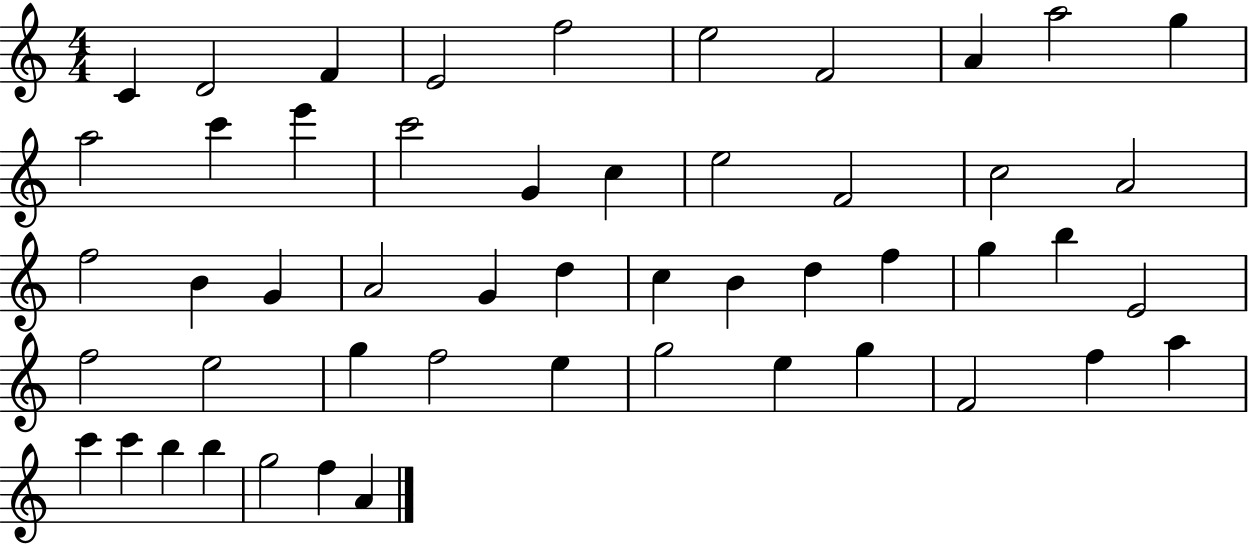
C4/q D4/h F4/q E4/h F5/h E5/h F4/h A4/q A5/h G5/q A5/h C6/q E6/q C6/h G4/q C5/q E5/h F4/h C5/h A4/h F5/h B4/q G4/q A4/h G4/q D5/q C5/q B4/q D5/q F5/q G5/q B5/q E4/h F5/h E5/h G5/q F5/h E5/q G5/h E5/q G5/q F4/h F5/q A5/q C6/q C6/q B5/q B5/q G5/h F5/q A4/q